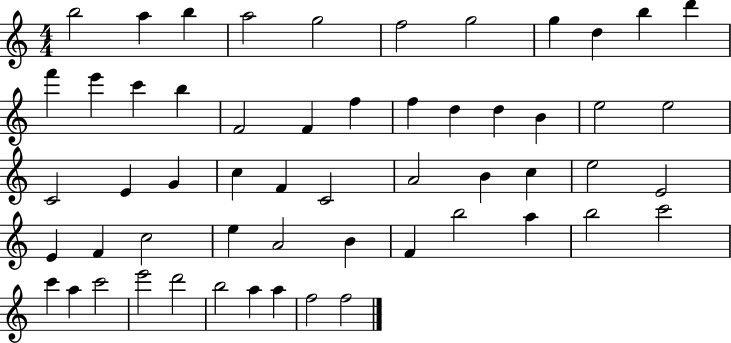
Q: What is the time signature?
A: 4/4